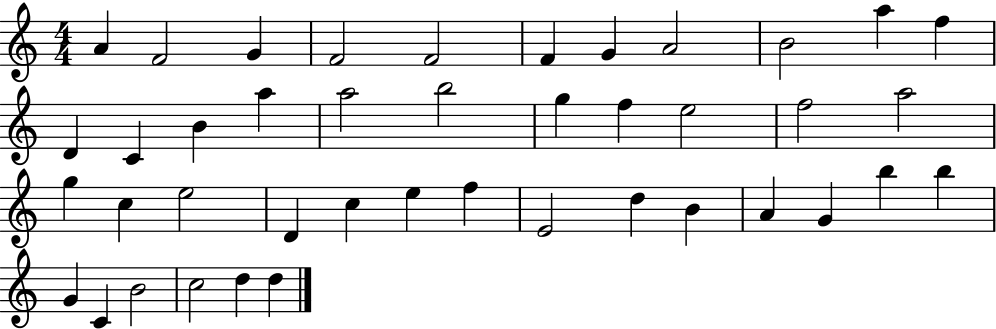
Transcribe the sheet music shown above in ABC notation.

X:1
T:
M:4/4
L:1/8
K:C
A2 F4 G2 | F4 F4 | F2 G2 A4 | B4 a2 f2 |
D2 C2 B2 a2 | a4 b4 | g2 f2 e4 | f4 a4 |
g2 c2 e4 | D2 c2 e2 f2 | E4 d2 B2 | A2 G2 b2 b2 |
G2 C2 B4 | c4 d2 d2 |]